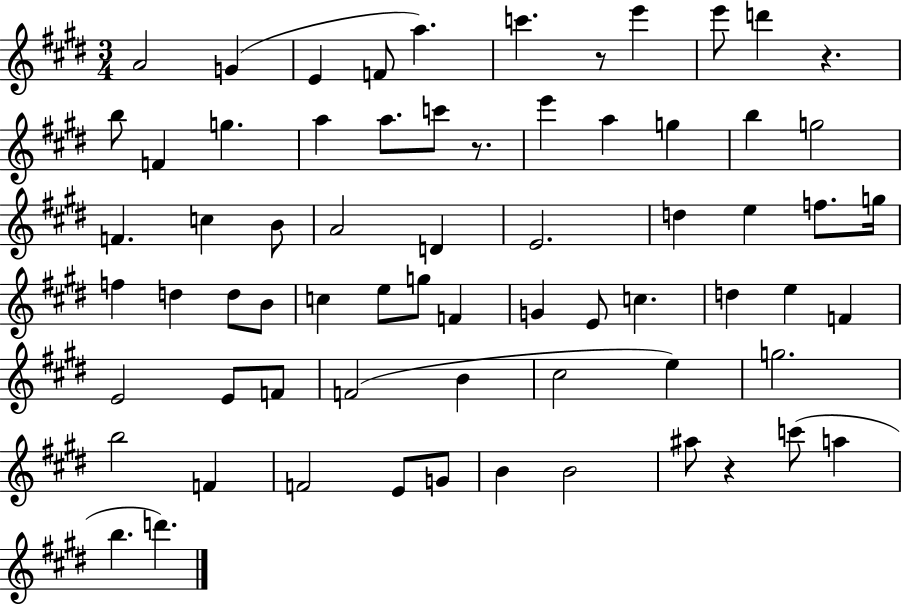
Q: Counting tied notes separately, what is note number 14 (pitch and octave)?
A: A5